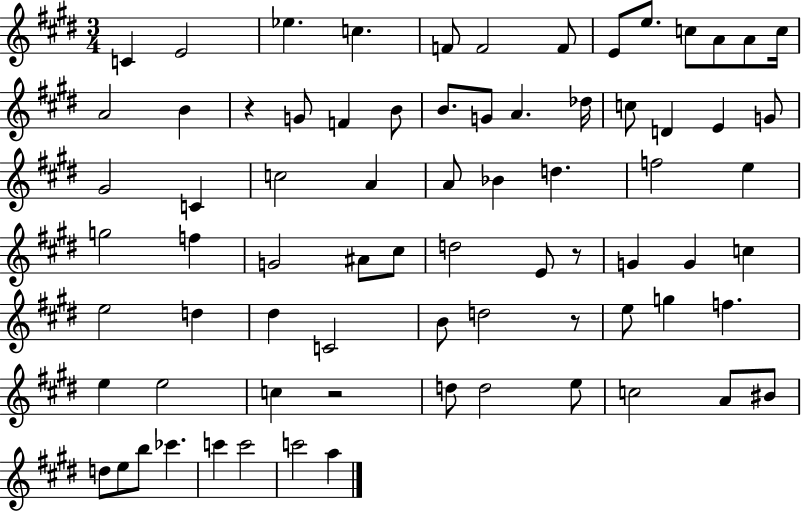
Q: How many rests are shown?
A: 4